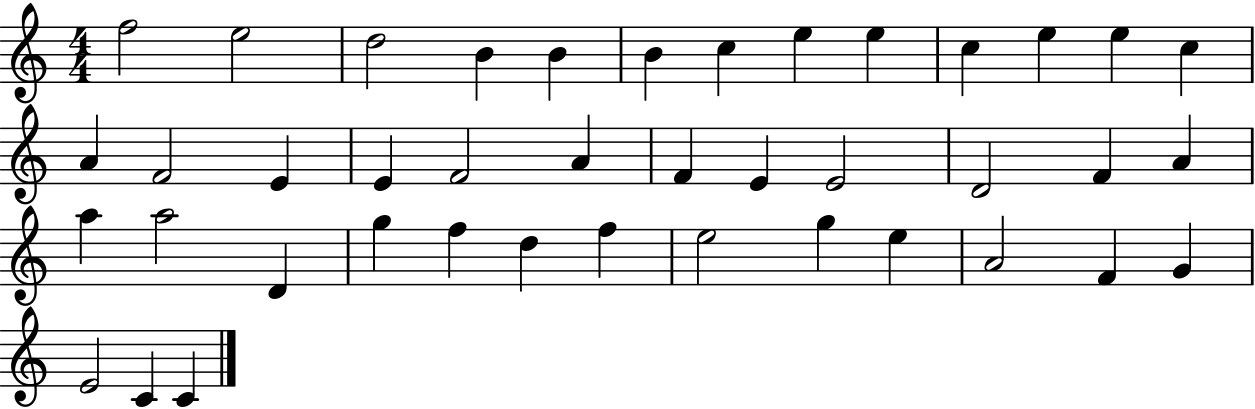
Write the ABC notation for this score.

X:1
T:
M:4/4
L:1/8
K:C
f4 e4 | d4 B2 B2 | B2 c2 e2 e2 | c2 e2 e2 c2 |
A2 F4 E2 | E2 F4 A2 | F2 E2 E4 | D4 F2 A2 |
a2 a4 D2 | g2 f2 d2 f2 | e4 g2 e2 | A4 F2 G2 |
E4 C2 C2 |]